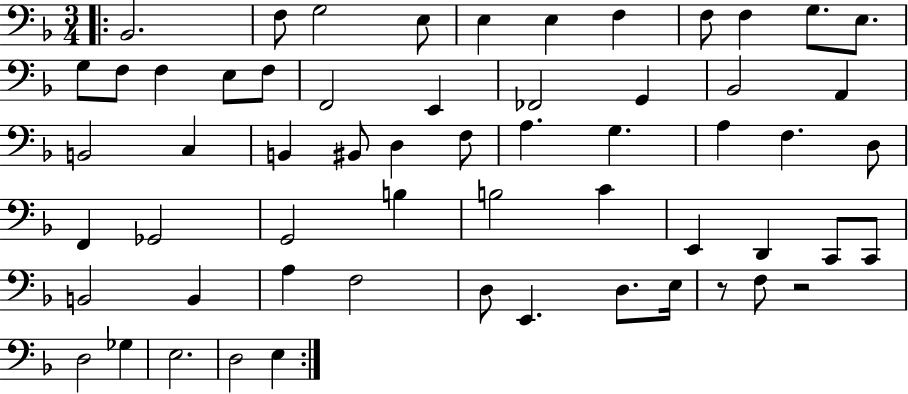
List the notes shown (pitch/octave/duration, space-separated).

Bb2/h. F3/e G3/h E3/e E3/q E3/q F3/q F3/e F3/q G3/e. E3/e. G3/e F3/e F3/q E3/e F3/e F2/h E2/q Fb2/h G2/q Bb2/h A2/q B2/h C3/q B2/q B#2/e D3/q F3/e A3/q. G3/q. A3/q F3/q. D3/e F2/q Gb2/h G2/h B3/q B3/h C4/q E2/q D2/q C2/e C2/e B2/h B2/q A3/q F3/h D3/e E2/q. D3/e. E3/s R/e F3/e R/h D3/h Gb3/q E3/h. D3/h E3/q